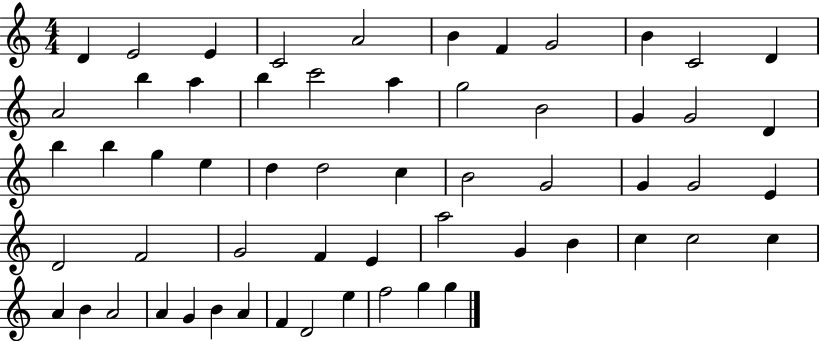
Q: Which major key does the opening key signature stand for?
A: C major